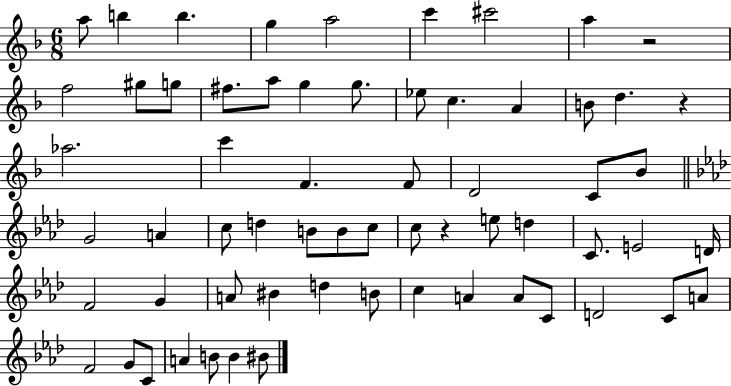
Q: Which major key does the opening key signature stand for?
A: F major